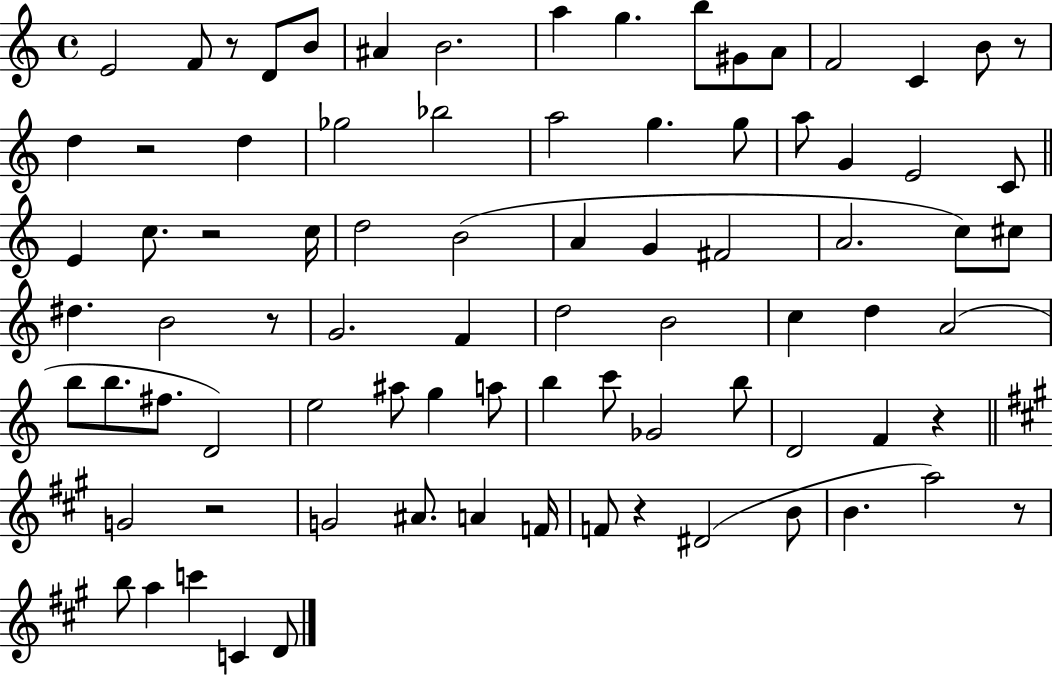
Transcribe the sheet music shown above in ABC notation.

X:1
T:
M:C
L:1/8
K:C
E4 F z D B | ^A2 B6 | a2 g3 b ^G A | F4 C2 B z |
d2 z4 d2 | _g4 _b4 | a4 g3 g | a G2 E4 C ||
K:Am
E2 c3/2 z4 c/2 | d4 (B4 | A2 G2 ^F4 | A6 c) ^c |
^d3 B4 z | G6 F2 | d4 B4 | c2 d2 (A4 |
b b3/2 ^f3/2 D4) | e4 ^a g2 =a | b2 c' _G4 b | D4 F2 z2 ||
K:A
=G4 z4 | =G4 ^A3/2 =A2 =F/2 | =F z2 (^D4 B | B3 a4) z |
b a2 =c'2 =C2 D |]